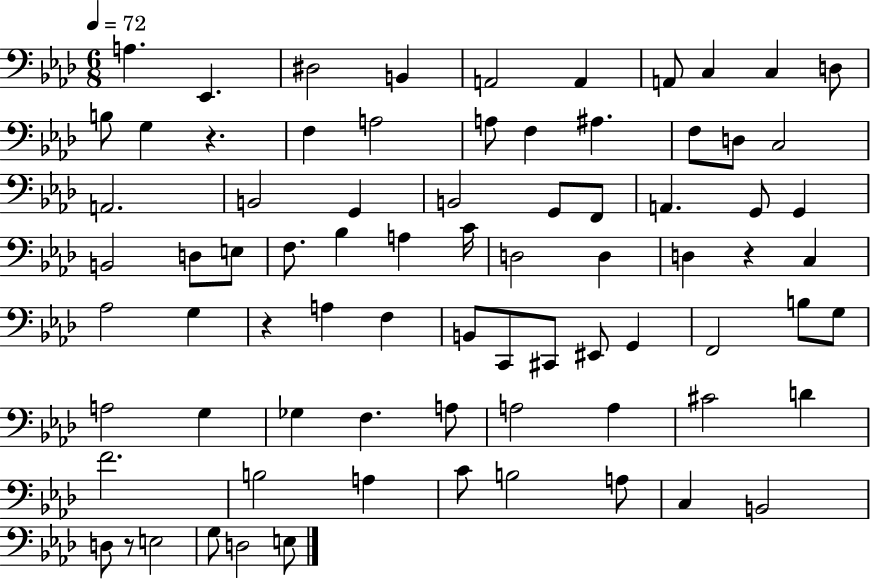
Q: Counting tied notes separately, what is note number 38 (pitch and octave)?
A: D3